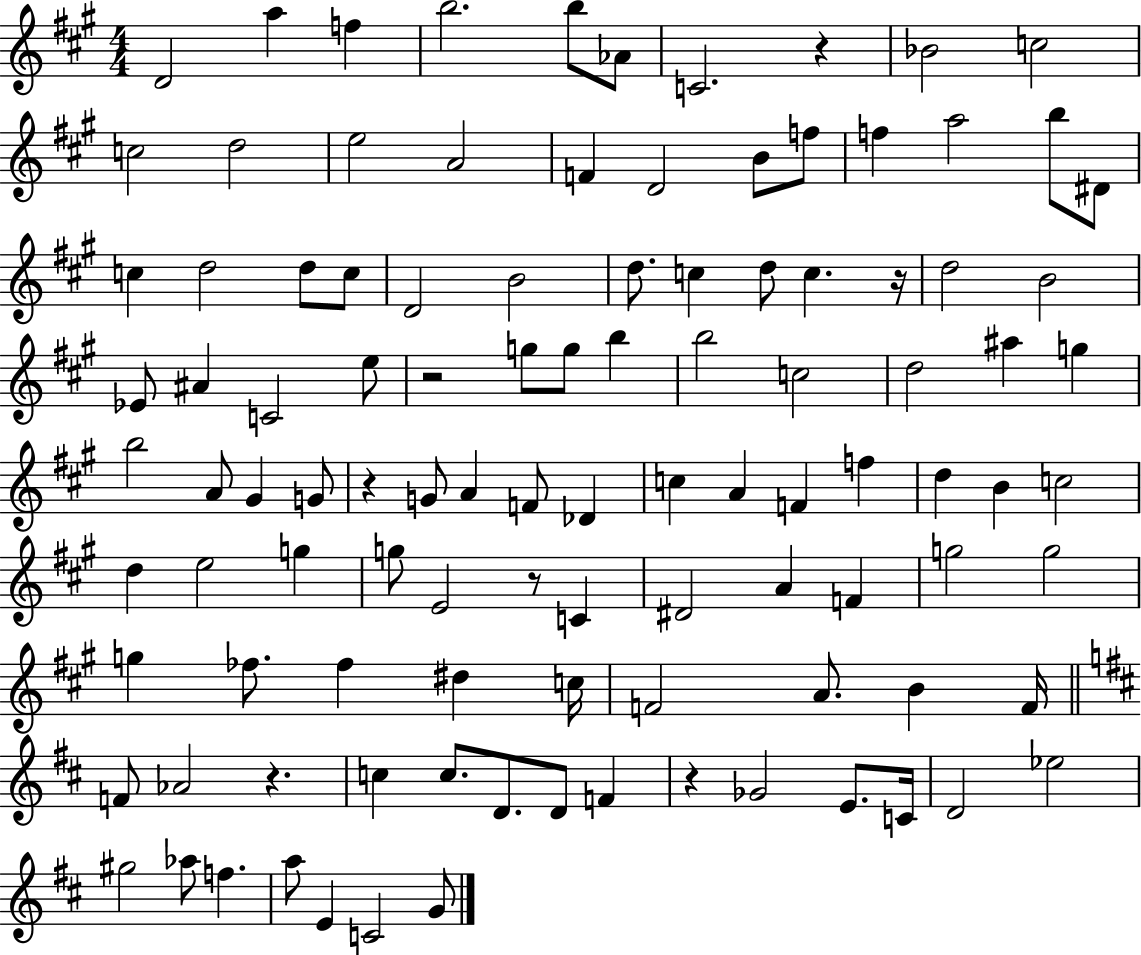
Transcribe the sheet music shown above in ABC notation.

X:1
T:
M:4/4
L:1/8
K:A
D4 a2 =f2 | b6 b _A | =C6 z2 | _B4 =c4 |
=c4 d4 | e4 A4 | =F2 D4 B =f | =f2 a4 b ^D |
=c2 d4 d =c | D4 B4 | d3/2 =c2 d =c3 z/2 | d4 B4 |
_E ^A2 =C4 =e | z4 =g =g b2 | b4 =c4 | d4 ^a2 =g2 |
b4 A G2 =G | z2 =G A2 =F _D2 | =c2 A2 =F2 =f2 | d2 B2 =c4 |
d2 e4 =g2 | =g E4 z =C2 | ^D4 A2 =F2 | =g4 =g4 |
=g2 _f3/2 _f2 ^d2 =c/2 | =F4 A3/2 B2 =F/2 ||
K:D
=F _A4 z3 | =c2 =c3/2 D3/2 D =F2 | z2 _G4 E3/2 =C/2 | D4 _e4 |
^g4 _a =f3 | a E2 =C4 G |]